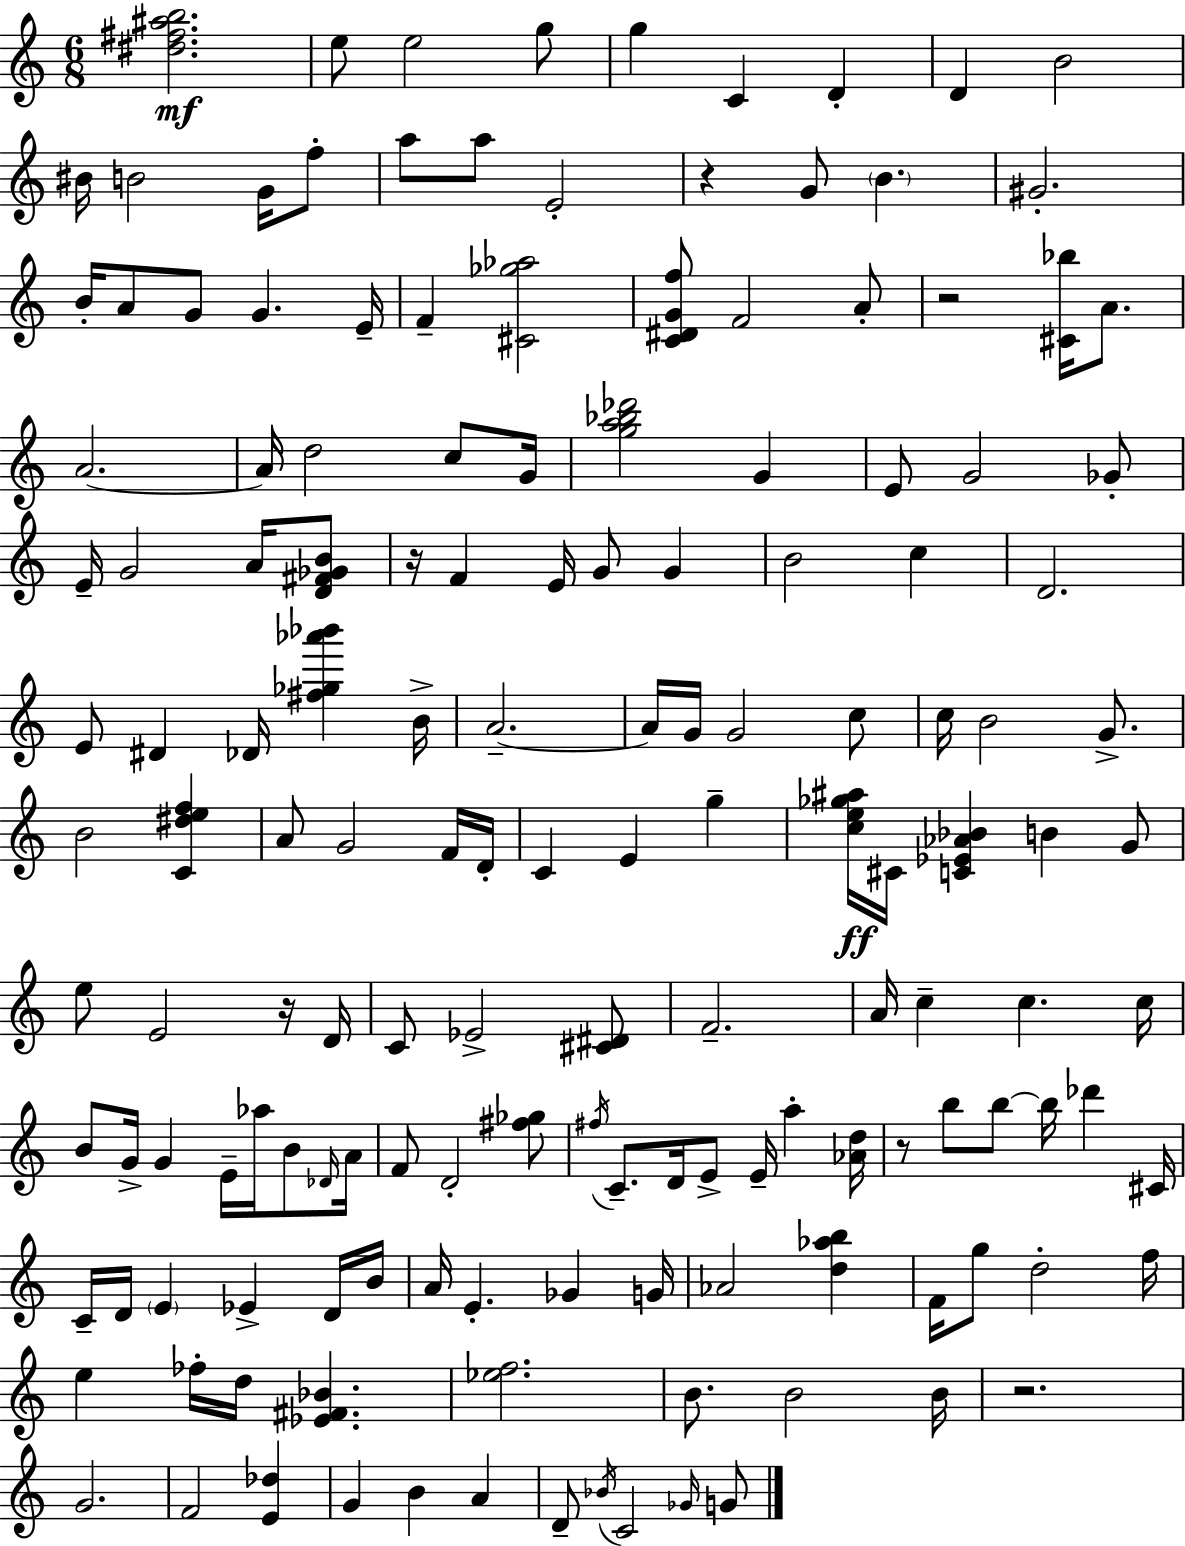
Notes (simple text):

[D#5,F#5,A#5,B5]/h. E5/e E5/h G5/e G5/q C4/q D4/q D4/q B4/h B#4/s B4/h G4/s F5/e A5/e A5/e E4/h R/q G4/e B4/q. G#4/h. B4/s A4/e G4/e G4/q. E4/s F4/q [C#4,Gb5,Ab5]/h [C4,D#4,G4,F5]/e F4/h A4/e R/h [C#4,Bb5]/s A4/e. A4/h. A4/s D5/h C5/e G4/s [G5,A5,Bb5,Db6]/h G4/q E4/e G4/h Gb4/e E4/s G4/h A4/s [D4,F#4,Gb4,B4]/e R/s F4/q E4/s G4/e G4/q B4/h C5/q D4/h. E4/e D#4/q Db4/s [F#5,Gb5,Ab6,Bb6]/q B4/s A4/h. A4/s G4/s G4/h C5/e C5/s B4/h G4/e. B4/h [C4,D#5,E5,F5]/q A4/e G4/h F4/s D4/s C4/q E4/q G5/q [C5,E5,Gb5,A#5]/s C#4/s [C4,Eb4,Ab4,Bb4]/q B4/q G4/e E5/e E4/h R/s D4/s C4/e Eb4/h [C#4,D#4]/e F4/h. A4/s C5/q C5/q. C5/s B4/e G4/s G4/q E4/s Ab5/s B4/e {Db4/s} A4/s F4/e D4/h [F#5,Gb5]/e {F#5/s} C4/e. D4/s E4/e E4/s A5/q [Ab4,D5]/s R/e B5/e B5/e B5/s Db6/q C#4/s C4/s D4/s E4/q Eb4/q D4/s B4/s A4/s E4/q. Gb4/q G4/s Ab4/h [D5,Ab5,B5]/q F4/s G5/e D5/h F5/s E5/q Fb5/s D5/s [Eb4,F#4,Bb4]/q. [Eb5,F5]/h. B4/e. B4/h B4/s R/h. G4/h. F4/h [E4,Db5]/q G4/q B4/q A4/q D4/e {Bb4/s} C4/h {Gb4/s} G4/e